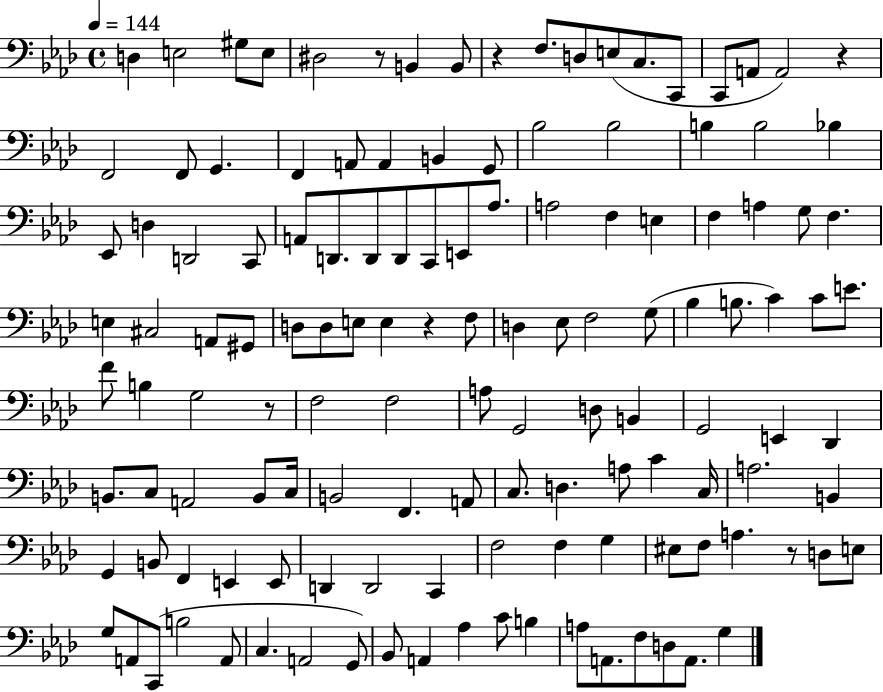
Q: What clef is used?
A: bass